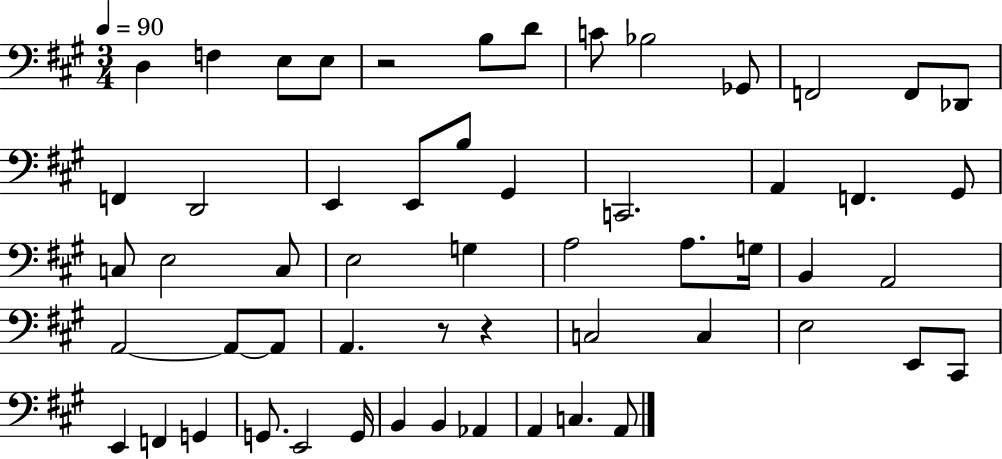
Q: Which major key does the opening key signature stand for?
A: A major